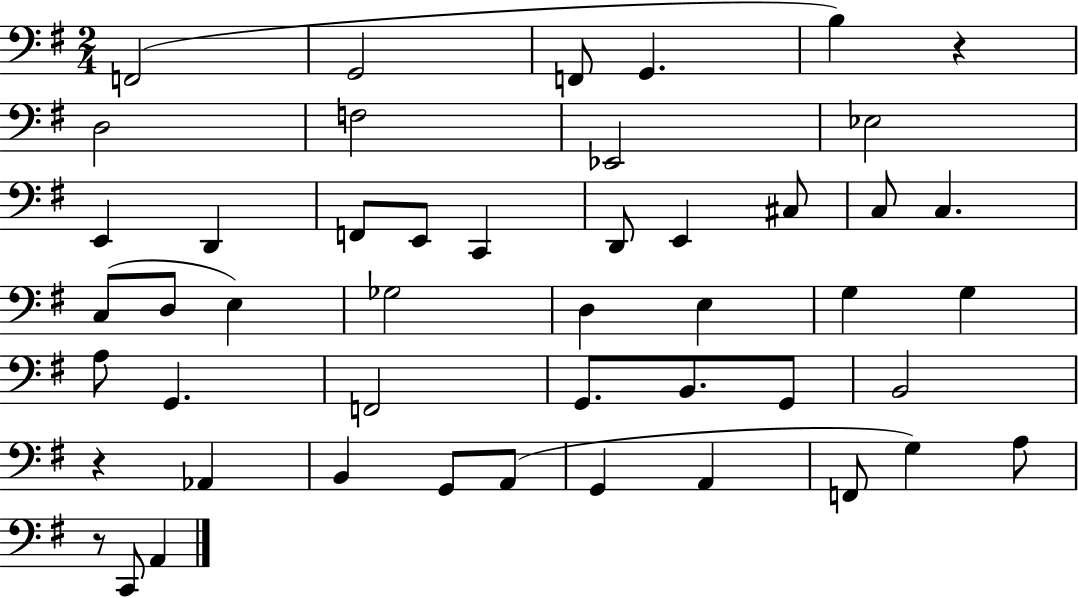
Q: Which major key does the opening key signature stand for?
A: G major